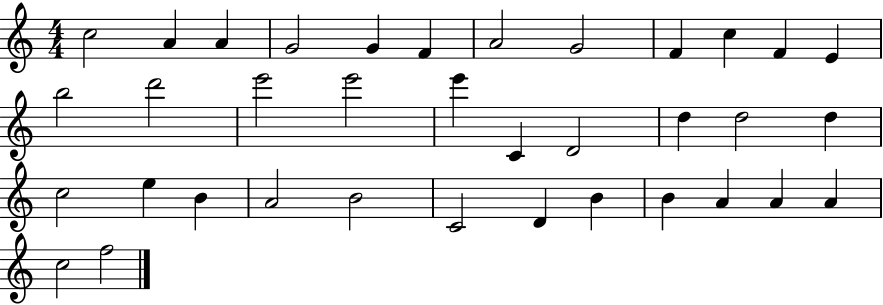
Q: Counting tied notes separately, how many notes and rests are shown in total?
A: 36